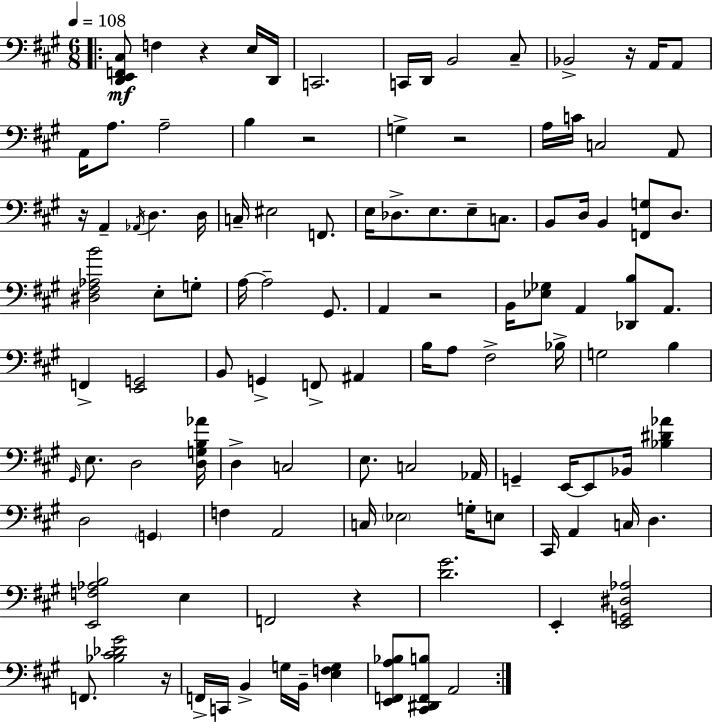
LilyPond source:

{
  \clef bass
  \numericTimeSignature
  \time 6/8
  \key a \major
  \tempo 4 = 108
  \repeat volta 2 { \bar ".|:" <d, e, f, cis>8\mf f4 r4 e16 d,16 | c,2. | c,16 d,16 b,2 cis8-- | bes,2-> r16 a,16 a,8 | \break a,16 a8. a2-- | b4 r2 | g4-> r2 | a16 c'16 c2 a,8 | \break r16 a,4-- \acciaccatura { aes,16 } d4. d16 | c16-- eis2 f,8. | e16 des8.-> e8. e8-- c8. | b,8 d16 b,4 <f, g>8 d8. | \break <dis fis aes b'>2 e8-. g8-. | a16~ a2-- gis,8. | a,4 r2 | b,16 <ees ges>8 a,4 <des, b>8 a,8. | \break f,4-> <e, g,>2 | b,8 g,4-> f,8-> ais,4 | b16 a8 fis2-> bes16-> | g2 b4 | \break \grace { gis,16 } e8. d2 <d g b aes'>16 | d4-> c2 | e8. c2 aes,16 | g,4-- e,16~ e,8 bes,16 <bes dis' aes'>4 | \break d2 \parenthesize g,4 | f4 a,2 | c16 \parenthesize ees2 g16-. e8 | cis,16 a,4 c16 d4. | \break <e, f aes b>2 e4 | f,2 r4 | <d' gis'>2. | e,4-. <e, g, dis aes>2 | \break f,8. <bes cis' des' gis'>2 r16 | f,16-> c,16 b,4-> g16 b,16-- <e f g>4 | <e, f, a bes>8 <cis, dis, f, b>8 a,2 | }
}